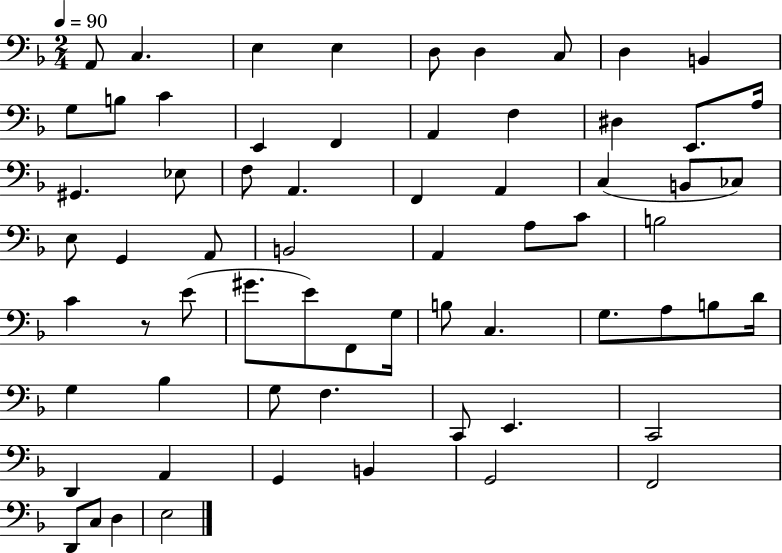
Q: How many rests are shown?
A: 1